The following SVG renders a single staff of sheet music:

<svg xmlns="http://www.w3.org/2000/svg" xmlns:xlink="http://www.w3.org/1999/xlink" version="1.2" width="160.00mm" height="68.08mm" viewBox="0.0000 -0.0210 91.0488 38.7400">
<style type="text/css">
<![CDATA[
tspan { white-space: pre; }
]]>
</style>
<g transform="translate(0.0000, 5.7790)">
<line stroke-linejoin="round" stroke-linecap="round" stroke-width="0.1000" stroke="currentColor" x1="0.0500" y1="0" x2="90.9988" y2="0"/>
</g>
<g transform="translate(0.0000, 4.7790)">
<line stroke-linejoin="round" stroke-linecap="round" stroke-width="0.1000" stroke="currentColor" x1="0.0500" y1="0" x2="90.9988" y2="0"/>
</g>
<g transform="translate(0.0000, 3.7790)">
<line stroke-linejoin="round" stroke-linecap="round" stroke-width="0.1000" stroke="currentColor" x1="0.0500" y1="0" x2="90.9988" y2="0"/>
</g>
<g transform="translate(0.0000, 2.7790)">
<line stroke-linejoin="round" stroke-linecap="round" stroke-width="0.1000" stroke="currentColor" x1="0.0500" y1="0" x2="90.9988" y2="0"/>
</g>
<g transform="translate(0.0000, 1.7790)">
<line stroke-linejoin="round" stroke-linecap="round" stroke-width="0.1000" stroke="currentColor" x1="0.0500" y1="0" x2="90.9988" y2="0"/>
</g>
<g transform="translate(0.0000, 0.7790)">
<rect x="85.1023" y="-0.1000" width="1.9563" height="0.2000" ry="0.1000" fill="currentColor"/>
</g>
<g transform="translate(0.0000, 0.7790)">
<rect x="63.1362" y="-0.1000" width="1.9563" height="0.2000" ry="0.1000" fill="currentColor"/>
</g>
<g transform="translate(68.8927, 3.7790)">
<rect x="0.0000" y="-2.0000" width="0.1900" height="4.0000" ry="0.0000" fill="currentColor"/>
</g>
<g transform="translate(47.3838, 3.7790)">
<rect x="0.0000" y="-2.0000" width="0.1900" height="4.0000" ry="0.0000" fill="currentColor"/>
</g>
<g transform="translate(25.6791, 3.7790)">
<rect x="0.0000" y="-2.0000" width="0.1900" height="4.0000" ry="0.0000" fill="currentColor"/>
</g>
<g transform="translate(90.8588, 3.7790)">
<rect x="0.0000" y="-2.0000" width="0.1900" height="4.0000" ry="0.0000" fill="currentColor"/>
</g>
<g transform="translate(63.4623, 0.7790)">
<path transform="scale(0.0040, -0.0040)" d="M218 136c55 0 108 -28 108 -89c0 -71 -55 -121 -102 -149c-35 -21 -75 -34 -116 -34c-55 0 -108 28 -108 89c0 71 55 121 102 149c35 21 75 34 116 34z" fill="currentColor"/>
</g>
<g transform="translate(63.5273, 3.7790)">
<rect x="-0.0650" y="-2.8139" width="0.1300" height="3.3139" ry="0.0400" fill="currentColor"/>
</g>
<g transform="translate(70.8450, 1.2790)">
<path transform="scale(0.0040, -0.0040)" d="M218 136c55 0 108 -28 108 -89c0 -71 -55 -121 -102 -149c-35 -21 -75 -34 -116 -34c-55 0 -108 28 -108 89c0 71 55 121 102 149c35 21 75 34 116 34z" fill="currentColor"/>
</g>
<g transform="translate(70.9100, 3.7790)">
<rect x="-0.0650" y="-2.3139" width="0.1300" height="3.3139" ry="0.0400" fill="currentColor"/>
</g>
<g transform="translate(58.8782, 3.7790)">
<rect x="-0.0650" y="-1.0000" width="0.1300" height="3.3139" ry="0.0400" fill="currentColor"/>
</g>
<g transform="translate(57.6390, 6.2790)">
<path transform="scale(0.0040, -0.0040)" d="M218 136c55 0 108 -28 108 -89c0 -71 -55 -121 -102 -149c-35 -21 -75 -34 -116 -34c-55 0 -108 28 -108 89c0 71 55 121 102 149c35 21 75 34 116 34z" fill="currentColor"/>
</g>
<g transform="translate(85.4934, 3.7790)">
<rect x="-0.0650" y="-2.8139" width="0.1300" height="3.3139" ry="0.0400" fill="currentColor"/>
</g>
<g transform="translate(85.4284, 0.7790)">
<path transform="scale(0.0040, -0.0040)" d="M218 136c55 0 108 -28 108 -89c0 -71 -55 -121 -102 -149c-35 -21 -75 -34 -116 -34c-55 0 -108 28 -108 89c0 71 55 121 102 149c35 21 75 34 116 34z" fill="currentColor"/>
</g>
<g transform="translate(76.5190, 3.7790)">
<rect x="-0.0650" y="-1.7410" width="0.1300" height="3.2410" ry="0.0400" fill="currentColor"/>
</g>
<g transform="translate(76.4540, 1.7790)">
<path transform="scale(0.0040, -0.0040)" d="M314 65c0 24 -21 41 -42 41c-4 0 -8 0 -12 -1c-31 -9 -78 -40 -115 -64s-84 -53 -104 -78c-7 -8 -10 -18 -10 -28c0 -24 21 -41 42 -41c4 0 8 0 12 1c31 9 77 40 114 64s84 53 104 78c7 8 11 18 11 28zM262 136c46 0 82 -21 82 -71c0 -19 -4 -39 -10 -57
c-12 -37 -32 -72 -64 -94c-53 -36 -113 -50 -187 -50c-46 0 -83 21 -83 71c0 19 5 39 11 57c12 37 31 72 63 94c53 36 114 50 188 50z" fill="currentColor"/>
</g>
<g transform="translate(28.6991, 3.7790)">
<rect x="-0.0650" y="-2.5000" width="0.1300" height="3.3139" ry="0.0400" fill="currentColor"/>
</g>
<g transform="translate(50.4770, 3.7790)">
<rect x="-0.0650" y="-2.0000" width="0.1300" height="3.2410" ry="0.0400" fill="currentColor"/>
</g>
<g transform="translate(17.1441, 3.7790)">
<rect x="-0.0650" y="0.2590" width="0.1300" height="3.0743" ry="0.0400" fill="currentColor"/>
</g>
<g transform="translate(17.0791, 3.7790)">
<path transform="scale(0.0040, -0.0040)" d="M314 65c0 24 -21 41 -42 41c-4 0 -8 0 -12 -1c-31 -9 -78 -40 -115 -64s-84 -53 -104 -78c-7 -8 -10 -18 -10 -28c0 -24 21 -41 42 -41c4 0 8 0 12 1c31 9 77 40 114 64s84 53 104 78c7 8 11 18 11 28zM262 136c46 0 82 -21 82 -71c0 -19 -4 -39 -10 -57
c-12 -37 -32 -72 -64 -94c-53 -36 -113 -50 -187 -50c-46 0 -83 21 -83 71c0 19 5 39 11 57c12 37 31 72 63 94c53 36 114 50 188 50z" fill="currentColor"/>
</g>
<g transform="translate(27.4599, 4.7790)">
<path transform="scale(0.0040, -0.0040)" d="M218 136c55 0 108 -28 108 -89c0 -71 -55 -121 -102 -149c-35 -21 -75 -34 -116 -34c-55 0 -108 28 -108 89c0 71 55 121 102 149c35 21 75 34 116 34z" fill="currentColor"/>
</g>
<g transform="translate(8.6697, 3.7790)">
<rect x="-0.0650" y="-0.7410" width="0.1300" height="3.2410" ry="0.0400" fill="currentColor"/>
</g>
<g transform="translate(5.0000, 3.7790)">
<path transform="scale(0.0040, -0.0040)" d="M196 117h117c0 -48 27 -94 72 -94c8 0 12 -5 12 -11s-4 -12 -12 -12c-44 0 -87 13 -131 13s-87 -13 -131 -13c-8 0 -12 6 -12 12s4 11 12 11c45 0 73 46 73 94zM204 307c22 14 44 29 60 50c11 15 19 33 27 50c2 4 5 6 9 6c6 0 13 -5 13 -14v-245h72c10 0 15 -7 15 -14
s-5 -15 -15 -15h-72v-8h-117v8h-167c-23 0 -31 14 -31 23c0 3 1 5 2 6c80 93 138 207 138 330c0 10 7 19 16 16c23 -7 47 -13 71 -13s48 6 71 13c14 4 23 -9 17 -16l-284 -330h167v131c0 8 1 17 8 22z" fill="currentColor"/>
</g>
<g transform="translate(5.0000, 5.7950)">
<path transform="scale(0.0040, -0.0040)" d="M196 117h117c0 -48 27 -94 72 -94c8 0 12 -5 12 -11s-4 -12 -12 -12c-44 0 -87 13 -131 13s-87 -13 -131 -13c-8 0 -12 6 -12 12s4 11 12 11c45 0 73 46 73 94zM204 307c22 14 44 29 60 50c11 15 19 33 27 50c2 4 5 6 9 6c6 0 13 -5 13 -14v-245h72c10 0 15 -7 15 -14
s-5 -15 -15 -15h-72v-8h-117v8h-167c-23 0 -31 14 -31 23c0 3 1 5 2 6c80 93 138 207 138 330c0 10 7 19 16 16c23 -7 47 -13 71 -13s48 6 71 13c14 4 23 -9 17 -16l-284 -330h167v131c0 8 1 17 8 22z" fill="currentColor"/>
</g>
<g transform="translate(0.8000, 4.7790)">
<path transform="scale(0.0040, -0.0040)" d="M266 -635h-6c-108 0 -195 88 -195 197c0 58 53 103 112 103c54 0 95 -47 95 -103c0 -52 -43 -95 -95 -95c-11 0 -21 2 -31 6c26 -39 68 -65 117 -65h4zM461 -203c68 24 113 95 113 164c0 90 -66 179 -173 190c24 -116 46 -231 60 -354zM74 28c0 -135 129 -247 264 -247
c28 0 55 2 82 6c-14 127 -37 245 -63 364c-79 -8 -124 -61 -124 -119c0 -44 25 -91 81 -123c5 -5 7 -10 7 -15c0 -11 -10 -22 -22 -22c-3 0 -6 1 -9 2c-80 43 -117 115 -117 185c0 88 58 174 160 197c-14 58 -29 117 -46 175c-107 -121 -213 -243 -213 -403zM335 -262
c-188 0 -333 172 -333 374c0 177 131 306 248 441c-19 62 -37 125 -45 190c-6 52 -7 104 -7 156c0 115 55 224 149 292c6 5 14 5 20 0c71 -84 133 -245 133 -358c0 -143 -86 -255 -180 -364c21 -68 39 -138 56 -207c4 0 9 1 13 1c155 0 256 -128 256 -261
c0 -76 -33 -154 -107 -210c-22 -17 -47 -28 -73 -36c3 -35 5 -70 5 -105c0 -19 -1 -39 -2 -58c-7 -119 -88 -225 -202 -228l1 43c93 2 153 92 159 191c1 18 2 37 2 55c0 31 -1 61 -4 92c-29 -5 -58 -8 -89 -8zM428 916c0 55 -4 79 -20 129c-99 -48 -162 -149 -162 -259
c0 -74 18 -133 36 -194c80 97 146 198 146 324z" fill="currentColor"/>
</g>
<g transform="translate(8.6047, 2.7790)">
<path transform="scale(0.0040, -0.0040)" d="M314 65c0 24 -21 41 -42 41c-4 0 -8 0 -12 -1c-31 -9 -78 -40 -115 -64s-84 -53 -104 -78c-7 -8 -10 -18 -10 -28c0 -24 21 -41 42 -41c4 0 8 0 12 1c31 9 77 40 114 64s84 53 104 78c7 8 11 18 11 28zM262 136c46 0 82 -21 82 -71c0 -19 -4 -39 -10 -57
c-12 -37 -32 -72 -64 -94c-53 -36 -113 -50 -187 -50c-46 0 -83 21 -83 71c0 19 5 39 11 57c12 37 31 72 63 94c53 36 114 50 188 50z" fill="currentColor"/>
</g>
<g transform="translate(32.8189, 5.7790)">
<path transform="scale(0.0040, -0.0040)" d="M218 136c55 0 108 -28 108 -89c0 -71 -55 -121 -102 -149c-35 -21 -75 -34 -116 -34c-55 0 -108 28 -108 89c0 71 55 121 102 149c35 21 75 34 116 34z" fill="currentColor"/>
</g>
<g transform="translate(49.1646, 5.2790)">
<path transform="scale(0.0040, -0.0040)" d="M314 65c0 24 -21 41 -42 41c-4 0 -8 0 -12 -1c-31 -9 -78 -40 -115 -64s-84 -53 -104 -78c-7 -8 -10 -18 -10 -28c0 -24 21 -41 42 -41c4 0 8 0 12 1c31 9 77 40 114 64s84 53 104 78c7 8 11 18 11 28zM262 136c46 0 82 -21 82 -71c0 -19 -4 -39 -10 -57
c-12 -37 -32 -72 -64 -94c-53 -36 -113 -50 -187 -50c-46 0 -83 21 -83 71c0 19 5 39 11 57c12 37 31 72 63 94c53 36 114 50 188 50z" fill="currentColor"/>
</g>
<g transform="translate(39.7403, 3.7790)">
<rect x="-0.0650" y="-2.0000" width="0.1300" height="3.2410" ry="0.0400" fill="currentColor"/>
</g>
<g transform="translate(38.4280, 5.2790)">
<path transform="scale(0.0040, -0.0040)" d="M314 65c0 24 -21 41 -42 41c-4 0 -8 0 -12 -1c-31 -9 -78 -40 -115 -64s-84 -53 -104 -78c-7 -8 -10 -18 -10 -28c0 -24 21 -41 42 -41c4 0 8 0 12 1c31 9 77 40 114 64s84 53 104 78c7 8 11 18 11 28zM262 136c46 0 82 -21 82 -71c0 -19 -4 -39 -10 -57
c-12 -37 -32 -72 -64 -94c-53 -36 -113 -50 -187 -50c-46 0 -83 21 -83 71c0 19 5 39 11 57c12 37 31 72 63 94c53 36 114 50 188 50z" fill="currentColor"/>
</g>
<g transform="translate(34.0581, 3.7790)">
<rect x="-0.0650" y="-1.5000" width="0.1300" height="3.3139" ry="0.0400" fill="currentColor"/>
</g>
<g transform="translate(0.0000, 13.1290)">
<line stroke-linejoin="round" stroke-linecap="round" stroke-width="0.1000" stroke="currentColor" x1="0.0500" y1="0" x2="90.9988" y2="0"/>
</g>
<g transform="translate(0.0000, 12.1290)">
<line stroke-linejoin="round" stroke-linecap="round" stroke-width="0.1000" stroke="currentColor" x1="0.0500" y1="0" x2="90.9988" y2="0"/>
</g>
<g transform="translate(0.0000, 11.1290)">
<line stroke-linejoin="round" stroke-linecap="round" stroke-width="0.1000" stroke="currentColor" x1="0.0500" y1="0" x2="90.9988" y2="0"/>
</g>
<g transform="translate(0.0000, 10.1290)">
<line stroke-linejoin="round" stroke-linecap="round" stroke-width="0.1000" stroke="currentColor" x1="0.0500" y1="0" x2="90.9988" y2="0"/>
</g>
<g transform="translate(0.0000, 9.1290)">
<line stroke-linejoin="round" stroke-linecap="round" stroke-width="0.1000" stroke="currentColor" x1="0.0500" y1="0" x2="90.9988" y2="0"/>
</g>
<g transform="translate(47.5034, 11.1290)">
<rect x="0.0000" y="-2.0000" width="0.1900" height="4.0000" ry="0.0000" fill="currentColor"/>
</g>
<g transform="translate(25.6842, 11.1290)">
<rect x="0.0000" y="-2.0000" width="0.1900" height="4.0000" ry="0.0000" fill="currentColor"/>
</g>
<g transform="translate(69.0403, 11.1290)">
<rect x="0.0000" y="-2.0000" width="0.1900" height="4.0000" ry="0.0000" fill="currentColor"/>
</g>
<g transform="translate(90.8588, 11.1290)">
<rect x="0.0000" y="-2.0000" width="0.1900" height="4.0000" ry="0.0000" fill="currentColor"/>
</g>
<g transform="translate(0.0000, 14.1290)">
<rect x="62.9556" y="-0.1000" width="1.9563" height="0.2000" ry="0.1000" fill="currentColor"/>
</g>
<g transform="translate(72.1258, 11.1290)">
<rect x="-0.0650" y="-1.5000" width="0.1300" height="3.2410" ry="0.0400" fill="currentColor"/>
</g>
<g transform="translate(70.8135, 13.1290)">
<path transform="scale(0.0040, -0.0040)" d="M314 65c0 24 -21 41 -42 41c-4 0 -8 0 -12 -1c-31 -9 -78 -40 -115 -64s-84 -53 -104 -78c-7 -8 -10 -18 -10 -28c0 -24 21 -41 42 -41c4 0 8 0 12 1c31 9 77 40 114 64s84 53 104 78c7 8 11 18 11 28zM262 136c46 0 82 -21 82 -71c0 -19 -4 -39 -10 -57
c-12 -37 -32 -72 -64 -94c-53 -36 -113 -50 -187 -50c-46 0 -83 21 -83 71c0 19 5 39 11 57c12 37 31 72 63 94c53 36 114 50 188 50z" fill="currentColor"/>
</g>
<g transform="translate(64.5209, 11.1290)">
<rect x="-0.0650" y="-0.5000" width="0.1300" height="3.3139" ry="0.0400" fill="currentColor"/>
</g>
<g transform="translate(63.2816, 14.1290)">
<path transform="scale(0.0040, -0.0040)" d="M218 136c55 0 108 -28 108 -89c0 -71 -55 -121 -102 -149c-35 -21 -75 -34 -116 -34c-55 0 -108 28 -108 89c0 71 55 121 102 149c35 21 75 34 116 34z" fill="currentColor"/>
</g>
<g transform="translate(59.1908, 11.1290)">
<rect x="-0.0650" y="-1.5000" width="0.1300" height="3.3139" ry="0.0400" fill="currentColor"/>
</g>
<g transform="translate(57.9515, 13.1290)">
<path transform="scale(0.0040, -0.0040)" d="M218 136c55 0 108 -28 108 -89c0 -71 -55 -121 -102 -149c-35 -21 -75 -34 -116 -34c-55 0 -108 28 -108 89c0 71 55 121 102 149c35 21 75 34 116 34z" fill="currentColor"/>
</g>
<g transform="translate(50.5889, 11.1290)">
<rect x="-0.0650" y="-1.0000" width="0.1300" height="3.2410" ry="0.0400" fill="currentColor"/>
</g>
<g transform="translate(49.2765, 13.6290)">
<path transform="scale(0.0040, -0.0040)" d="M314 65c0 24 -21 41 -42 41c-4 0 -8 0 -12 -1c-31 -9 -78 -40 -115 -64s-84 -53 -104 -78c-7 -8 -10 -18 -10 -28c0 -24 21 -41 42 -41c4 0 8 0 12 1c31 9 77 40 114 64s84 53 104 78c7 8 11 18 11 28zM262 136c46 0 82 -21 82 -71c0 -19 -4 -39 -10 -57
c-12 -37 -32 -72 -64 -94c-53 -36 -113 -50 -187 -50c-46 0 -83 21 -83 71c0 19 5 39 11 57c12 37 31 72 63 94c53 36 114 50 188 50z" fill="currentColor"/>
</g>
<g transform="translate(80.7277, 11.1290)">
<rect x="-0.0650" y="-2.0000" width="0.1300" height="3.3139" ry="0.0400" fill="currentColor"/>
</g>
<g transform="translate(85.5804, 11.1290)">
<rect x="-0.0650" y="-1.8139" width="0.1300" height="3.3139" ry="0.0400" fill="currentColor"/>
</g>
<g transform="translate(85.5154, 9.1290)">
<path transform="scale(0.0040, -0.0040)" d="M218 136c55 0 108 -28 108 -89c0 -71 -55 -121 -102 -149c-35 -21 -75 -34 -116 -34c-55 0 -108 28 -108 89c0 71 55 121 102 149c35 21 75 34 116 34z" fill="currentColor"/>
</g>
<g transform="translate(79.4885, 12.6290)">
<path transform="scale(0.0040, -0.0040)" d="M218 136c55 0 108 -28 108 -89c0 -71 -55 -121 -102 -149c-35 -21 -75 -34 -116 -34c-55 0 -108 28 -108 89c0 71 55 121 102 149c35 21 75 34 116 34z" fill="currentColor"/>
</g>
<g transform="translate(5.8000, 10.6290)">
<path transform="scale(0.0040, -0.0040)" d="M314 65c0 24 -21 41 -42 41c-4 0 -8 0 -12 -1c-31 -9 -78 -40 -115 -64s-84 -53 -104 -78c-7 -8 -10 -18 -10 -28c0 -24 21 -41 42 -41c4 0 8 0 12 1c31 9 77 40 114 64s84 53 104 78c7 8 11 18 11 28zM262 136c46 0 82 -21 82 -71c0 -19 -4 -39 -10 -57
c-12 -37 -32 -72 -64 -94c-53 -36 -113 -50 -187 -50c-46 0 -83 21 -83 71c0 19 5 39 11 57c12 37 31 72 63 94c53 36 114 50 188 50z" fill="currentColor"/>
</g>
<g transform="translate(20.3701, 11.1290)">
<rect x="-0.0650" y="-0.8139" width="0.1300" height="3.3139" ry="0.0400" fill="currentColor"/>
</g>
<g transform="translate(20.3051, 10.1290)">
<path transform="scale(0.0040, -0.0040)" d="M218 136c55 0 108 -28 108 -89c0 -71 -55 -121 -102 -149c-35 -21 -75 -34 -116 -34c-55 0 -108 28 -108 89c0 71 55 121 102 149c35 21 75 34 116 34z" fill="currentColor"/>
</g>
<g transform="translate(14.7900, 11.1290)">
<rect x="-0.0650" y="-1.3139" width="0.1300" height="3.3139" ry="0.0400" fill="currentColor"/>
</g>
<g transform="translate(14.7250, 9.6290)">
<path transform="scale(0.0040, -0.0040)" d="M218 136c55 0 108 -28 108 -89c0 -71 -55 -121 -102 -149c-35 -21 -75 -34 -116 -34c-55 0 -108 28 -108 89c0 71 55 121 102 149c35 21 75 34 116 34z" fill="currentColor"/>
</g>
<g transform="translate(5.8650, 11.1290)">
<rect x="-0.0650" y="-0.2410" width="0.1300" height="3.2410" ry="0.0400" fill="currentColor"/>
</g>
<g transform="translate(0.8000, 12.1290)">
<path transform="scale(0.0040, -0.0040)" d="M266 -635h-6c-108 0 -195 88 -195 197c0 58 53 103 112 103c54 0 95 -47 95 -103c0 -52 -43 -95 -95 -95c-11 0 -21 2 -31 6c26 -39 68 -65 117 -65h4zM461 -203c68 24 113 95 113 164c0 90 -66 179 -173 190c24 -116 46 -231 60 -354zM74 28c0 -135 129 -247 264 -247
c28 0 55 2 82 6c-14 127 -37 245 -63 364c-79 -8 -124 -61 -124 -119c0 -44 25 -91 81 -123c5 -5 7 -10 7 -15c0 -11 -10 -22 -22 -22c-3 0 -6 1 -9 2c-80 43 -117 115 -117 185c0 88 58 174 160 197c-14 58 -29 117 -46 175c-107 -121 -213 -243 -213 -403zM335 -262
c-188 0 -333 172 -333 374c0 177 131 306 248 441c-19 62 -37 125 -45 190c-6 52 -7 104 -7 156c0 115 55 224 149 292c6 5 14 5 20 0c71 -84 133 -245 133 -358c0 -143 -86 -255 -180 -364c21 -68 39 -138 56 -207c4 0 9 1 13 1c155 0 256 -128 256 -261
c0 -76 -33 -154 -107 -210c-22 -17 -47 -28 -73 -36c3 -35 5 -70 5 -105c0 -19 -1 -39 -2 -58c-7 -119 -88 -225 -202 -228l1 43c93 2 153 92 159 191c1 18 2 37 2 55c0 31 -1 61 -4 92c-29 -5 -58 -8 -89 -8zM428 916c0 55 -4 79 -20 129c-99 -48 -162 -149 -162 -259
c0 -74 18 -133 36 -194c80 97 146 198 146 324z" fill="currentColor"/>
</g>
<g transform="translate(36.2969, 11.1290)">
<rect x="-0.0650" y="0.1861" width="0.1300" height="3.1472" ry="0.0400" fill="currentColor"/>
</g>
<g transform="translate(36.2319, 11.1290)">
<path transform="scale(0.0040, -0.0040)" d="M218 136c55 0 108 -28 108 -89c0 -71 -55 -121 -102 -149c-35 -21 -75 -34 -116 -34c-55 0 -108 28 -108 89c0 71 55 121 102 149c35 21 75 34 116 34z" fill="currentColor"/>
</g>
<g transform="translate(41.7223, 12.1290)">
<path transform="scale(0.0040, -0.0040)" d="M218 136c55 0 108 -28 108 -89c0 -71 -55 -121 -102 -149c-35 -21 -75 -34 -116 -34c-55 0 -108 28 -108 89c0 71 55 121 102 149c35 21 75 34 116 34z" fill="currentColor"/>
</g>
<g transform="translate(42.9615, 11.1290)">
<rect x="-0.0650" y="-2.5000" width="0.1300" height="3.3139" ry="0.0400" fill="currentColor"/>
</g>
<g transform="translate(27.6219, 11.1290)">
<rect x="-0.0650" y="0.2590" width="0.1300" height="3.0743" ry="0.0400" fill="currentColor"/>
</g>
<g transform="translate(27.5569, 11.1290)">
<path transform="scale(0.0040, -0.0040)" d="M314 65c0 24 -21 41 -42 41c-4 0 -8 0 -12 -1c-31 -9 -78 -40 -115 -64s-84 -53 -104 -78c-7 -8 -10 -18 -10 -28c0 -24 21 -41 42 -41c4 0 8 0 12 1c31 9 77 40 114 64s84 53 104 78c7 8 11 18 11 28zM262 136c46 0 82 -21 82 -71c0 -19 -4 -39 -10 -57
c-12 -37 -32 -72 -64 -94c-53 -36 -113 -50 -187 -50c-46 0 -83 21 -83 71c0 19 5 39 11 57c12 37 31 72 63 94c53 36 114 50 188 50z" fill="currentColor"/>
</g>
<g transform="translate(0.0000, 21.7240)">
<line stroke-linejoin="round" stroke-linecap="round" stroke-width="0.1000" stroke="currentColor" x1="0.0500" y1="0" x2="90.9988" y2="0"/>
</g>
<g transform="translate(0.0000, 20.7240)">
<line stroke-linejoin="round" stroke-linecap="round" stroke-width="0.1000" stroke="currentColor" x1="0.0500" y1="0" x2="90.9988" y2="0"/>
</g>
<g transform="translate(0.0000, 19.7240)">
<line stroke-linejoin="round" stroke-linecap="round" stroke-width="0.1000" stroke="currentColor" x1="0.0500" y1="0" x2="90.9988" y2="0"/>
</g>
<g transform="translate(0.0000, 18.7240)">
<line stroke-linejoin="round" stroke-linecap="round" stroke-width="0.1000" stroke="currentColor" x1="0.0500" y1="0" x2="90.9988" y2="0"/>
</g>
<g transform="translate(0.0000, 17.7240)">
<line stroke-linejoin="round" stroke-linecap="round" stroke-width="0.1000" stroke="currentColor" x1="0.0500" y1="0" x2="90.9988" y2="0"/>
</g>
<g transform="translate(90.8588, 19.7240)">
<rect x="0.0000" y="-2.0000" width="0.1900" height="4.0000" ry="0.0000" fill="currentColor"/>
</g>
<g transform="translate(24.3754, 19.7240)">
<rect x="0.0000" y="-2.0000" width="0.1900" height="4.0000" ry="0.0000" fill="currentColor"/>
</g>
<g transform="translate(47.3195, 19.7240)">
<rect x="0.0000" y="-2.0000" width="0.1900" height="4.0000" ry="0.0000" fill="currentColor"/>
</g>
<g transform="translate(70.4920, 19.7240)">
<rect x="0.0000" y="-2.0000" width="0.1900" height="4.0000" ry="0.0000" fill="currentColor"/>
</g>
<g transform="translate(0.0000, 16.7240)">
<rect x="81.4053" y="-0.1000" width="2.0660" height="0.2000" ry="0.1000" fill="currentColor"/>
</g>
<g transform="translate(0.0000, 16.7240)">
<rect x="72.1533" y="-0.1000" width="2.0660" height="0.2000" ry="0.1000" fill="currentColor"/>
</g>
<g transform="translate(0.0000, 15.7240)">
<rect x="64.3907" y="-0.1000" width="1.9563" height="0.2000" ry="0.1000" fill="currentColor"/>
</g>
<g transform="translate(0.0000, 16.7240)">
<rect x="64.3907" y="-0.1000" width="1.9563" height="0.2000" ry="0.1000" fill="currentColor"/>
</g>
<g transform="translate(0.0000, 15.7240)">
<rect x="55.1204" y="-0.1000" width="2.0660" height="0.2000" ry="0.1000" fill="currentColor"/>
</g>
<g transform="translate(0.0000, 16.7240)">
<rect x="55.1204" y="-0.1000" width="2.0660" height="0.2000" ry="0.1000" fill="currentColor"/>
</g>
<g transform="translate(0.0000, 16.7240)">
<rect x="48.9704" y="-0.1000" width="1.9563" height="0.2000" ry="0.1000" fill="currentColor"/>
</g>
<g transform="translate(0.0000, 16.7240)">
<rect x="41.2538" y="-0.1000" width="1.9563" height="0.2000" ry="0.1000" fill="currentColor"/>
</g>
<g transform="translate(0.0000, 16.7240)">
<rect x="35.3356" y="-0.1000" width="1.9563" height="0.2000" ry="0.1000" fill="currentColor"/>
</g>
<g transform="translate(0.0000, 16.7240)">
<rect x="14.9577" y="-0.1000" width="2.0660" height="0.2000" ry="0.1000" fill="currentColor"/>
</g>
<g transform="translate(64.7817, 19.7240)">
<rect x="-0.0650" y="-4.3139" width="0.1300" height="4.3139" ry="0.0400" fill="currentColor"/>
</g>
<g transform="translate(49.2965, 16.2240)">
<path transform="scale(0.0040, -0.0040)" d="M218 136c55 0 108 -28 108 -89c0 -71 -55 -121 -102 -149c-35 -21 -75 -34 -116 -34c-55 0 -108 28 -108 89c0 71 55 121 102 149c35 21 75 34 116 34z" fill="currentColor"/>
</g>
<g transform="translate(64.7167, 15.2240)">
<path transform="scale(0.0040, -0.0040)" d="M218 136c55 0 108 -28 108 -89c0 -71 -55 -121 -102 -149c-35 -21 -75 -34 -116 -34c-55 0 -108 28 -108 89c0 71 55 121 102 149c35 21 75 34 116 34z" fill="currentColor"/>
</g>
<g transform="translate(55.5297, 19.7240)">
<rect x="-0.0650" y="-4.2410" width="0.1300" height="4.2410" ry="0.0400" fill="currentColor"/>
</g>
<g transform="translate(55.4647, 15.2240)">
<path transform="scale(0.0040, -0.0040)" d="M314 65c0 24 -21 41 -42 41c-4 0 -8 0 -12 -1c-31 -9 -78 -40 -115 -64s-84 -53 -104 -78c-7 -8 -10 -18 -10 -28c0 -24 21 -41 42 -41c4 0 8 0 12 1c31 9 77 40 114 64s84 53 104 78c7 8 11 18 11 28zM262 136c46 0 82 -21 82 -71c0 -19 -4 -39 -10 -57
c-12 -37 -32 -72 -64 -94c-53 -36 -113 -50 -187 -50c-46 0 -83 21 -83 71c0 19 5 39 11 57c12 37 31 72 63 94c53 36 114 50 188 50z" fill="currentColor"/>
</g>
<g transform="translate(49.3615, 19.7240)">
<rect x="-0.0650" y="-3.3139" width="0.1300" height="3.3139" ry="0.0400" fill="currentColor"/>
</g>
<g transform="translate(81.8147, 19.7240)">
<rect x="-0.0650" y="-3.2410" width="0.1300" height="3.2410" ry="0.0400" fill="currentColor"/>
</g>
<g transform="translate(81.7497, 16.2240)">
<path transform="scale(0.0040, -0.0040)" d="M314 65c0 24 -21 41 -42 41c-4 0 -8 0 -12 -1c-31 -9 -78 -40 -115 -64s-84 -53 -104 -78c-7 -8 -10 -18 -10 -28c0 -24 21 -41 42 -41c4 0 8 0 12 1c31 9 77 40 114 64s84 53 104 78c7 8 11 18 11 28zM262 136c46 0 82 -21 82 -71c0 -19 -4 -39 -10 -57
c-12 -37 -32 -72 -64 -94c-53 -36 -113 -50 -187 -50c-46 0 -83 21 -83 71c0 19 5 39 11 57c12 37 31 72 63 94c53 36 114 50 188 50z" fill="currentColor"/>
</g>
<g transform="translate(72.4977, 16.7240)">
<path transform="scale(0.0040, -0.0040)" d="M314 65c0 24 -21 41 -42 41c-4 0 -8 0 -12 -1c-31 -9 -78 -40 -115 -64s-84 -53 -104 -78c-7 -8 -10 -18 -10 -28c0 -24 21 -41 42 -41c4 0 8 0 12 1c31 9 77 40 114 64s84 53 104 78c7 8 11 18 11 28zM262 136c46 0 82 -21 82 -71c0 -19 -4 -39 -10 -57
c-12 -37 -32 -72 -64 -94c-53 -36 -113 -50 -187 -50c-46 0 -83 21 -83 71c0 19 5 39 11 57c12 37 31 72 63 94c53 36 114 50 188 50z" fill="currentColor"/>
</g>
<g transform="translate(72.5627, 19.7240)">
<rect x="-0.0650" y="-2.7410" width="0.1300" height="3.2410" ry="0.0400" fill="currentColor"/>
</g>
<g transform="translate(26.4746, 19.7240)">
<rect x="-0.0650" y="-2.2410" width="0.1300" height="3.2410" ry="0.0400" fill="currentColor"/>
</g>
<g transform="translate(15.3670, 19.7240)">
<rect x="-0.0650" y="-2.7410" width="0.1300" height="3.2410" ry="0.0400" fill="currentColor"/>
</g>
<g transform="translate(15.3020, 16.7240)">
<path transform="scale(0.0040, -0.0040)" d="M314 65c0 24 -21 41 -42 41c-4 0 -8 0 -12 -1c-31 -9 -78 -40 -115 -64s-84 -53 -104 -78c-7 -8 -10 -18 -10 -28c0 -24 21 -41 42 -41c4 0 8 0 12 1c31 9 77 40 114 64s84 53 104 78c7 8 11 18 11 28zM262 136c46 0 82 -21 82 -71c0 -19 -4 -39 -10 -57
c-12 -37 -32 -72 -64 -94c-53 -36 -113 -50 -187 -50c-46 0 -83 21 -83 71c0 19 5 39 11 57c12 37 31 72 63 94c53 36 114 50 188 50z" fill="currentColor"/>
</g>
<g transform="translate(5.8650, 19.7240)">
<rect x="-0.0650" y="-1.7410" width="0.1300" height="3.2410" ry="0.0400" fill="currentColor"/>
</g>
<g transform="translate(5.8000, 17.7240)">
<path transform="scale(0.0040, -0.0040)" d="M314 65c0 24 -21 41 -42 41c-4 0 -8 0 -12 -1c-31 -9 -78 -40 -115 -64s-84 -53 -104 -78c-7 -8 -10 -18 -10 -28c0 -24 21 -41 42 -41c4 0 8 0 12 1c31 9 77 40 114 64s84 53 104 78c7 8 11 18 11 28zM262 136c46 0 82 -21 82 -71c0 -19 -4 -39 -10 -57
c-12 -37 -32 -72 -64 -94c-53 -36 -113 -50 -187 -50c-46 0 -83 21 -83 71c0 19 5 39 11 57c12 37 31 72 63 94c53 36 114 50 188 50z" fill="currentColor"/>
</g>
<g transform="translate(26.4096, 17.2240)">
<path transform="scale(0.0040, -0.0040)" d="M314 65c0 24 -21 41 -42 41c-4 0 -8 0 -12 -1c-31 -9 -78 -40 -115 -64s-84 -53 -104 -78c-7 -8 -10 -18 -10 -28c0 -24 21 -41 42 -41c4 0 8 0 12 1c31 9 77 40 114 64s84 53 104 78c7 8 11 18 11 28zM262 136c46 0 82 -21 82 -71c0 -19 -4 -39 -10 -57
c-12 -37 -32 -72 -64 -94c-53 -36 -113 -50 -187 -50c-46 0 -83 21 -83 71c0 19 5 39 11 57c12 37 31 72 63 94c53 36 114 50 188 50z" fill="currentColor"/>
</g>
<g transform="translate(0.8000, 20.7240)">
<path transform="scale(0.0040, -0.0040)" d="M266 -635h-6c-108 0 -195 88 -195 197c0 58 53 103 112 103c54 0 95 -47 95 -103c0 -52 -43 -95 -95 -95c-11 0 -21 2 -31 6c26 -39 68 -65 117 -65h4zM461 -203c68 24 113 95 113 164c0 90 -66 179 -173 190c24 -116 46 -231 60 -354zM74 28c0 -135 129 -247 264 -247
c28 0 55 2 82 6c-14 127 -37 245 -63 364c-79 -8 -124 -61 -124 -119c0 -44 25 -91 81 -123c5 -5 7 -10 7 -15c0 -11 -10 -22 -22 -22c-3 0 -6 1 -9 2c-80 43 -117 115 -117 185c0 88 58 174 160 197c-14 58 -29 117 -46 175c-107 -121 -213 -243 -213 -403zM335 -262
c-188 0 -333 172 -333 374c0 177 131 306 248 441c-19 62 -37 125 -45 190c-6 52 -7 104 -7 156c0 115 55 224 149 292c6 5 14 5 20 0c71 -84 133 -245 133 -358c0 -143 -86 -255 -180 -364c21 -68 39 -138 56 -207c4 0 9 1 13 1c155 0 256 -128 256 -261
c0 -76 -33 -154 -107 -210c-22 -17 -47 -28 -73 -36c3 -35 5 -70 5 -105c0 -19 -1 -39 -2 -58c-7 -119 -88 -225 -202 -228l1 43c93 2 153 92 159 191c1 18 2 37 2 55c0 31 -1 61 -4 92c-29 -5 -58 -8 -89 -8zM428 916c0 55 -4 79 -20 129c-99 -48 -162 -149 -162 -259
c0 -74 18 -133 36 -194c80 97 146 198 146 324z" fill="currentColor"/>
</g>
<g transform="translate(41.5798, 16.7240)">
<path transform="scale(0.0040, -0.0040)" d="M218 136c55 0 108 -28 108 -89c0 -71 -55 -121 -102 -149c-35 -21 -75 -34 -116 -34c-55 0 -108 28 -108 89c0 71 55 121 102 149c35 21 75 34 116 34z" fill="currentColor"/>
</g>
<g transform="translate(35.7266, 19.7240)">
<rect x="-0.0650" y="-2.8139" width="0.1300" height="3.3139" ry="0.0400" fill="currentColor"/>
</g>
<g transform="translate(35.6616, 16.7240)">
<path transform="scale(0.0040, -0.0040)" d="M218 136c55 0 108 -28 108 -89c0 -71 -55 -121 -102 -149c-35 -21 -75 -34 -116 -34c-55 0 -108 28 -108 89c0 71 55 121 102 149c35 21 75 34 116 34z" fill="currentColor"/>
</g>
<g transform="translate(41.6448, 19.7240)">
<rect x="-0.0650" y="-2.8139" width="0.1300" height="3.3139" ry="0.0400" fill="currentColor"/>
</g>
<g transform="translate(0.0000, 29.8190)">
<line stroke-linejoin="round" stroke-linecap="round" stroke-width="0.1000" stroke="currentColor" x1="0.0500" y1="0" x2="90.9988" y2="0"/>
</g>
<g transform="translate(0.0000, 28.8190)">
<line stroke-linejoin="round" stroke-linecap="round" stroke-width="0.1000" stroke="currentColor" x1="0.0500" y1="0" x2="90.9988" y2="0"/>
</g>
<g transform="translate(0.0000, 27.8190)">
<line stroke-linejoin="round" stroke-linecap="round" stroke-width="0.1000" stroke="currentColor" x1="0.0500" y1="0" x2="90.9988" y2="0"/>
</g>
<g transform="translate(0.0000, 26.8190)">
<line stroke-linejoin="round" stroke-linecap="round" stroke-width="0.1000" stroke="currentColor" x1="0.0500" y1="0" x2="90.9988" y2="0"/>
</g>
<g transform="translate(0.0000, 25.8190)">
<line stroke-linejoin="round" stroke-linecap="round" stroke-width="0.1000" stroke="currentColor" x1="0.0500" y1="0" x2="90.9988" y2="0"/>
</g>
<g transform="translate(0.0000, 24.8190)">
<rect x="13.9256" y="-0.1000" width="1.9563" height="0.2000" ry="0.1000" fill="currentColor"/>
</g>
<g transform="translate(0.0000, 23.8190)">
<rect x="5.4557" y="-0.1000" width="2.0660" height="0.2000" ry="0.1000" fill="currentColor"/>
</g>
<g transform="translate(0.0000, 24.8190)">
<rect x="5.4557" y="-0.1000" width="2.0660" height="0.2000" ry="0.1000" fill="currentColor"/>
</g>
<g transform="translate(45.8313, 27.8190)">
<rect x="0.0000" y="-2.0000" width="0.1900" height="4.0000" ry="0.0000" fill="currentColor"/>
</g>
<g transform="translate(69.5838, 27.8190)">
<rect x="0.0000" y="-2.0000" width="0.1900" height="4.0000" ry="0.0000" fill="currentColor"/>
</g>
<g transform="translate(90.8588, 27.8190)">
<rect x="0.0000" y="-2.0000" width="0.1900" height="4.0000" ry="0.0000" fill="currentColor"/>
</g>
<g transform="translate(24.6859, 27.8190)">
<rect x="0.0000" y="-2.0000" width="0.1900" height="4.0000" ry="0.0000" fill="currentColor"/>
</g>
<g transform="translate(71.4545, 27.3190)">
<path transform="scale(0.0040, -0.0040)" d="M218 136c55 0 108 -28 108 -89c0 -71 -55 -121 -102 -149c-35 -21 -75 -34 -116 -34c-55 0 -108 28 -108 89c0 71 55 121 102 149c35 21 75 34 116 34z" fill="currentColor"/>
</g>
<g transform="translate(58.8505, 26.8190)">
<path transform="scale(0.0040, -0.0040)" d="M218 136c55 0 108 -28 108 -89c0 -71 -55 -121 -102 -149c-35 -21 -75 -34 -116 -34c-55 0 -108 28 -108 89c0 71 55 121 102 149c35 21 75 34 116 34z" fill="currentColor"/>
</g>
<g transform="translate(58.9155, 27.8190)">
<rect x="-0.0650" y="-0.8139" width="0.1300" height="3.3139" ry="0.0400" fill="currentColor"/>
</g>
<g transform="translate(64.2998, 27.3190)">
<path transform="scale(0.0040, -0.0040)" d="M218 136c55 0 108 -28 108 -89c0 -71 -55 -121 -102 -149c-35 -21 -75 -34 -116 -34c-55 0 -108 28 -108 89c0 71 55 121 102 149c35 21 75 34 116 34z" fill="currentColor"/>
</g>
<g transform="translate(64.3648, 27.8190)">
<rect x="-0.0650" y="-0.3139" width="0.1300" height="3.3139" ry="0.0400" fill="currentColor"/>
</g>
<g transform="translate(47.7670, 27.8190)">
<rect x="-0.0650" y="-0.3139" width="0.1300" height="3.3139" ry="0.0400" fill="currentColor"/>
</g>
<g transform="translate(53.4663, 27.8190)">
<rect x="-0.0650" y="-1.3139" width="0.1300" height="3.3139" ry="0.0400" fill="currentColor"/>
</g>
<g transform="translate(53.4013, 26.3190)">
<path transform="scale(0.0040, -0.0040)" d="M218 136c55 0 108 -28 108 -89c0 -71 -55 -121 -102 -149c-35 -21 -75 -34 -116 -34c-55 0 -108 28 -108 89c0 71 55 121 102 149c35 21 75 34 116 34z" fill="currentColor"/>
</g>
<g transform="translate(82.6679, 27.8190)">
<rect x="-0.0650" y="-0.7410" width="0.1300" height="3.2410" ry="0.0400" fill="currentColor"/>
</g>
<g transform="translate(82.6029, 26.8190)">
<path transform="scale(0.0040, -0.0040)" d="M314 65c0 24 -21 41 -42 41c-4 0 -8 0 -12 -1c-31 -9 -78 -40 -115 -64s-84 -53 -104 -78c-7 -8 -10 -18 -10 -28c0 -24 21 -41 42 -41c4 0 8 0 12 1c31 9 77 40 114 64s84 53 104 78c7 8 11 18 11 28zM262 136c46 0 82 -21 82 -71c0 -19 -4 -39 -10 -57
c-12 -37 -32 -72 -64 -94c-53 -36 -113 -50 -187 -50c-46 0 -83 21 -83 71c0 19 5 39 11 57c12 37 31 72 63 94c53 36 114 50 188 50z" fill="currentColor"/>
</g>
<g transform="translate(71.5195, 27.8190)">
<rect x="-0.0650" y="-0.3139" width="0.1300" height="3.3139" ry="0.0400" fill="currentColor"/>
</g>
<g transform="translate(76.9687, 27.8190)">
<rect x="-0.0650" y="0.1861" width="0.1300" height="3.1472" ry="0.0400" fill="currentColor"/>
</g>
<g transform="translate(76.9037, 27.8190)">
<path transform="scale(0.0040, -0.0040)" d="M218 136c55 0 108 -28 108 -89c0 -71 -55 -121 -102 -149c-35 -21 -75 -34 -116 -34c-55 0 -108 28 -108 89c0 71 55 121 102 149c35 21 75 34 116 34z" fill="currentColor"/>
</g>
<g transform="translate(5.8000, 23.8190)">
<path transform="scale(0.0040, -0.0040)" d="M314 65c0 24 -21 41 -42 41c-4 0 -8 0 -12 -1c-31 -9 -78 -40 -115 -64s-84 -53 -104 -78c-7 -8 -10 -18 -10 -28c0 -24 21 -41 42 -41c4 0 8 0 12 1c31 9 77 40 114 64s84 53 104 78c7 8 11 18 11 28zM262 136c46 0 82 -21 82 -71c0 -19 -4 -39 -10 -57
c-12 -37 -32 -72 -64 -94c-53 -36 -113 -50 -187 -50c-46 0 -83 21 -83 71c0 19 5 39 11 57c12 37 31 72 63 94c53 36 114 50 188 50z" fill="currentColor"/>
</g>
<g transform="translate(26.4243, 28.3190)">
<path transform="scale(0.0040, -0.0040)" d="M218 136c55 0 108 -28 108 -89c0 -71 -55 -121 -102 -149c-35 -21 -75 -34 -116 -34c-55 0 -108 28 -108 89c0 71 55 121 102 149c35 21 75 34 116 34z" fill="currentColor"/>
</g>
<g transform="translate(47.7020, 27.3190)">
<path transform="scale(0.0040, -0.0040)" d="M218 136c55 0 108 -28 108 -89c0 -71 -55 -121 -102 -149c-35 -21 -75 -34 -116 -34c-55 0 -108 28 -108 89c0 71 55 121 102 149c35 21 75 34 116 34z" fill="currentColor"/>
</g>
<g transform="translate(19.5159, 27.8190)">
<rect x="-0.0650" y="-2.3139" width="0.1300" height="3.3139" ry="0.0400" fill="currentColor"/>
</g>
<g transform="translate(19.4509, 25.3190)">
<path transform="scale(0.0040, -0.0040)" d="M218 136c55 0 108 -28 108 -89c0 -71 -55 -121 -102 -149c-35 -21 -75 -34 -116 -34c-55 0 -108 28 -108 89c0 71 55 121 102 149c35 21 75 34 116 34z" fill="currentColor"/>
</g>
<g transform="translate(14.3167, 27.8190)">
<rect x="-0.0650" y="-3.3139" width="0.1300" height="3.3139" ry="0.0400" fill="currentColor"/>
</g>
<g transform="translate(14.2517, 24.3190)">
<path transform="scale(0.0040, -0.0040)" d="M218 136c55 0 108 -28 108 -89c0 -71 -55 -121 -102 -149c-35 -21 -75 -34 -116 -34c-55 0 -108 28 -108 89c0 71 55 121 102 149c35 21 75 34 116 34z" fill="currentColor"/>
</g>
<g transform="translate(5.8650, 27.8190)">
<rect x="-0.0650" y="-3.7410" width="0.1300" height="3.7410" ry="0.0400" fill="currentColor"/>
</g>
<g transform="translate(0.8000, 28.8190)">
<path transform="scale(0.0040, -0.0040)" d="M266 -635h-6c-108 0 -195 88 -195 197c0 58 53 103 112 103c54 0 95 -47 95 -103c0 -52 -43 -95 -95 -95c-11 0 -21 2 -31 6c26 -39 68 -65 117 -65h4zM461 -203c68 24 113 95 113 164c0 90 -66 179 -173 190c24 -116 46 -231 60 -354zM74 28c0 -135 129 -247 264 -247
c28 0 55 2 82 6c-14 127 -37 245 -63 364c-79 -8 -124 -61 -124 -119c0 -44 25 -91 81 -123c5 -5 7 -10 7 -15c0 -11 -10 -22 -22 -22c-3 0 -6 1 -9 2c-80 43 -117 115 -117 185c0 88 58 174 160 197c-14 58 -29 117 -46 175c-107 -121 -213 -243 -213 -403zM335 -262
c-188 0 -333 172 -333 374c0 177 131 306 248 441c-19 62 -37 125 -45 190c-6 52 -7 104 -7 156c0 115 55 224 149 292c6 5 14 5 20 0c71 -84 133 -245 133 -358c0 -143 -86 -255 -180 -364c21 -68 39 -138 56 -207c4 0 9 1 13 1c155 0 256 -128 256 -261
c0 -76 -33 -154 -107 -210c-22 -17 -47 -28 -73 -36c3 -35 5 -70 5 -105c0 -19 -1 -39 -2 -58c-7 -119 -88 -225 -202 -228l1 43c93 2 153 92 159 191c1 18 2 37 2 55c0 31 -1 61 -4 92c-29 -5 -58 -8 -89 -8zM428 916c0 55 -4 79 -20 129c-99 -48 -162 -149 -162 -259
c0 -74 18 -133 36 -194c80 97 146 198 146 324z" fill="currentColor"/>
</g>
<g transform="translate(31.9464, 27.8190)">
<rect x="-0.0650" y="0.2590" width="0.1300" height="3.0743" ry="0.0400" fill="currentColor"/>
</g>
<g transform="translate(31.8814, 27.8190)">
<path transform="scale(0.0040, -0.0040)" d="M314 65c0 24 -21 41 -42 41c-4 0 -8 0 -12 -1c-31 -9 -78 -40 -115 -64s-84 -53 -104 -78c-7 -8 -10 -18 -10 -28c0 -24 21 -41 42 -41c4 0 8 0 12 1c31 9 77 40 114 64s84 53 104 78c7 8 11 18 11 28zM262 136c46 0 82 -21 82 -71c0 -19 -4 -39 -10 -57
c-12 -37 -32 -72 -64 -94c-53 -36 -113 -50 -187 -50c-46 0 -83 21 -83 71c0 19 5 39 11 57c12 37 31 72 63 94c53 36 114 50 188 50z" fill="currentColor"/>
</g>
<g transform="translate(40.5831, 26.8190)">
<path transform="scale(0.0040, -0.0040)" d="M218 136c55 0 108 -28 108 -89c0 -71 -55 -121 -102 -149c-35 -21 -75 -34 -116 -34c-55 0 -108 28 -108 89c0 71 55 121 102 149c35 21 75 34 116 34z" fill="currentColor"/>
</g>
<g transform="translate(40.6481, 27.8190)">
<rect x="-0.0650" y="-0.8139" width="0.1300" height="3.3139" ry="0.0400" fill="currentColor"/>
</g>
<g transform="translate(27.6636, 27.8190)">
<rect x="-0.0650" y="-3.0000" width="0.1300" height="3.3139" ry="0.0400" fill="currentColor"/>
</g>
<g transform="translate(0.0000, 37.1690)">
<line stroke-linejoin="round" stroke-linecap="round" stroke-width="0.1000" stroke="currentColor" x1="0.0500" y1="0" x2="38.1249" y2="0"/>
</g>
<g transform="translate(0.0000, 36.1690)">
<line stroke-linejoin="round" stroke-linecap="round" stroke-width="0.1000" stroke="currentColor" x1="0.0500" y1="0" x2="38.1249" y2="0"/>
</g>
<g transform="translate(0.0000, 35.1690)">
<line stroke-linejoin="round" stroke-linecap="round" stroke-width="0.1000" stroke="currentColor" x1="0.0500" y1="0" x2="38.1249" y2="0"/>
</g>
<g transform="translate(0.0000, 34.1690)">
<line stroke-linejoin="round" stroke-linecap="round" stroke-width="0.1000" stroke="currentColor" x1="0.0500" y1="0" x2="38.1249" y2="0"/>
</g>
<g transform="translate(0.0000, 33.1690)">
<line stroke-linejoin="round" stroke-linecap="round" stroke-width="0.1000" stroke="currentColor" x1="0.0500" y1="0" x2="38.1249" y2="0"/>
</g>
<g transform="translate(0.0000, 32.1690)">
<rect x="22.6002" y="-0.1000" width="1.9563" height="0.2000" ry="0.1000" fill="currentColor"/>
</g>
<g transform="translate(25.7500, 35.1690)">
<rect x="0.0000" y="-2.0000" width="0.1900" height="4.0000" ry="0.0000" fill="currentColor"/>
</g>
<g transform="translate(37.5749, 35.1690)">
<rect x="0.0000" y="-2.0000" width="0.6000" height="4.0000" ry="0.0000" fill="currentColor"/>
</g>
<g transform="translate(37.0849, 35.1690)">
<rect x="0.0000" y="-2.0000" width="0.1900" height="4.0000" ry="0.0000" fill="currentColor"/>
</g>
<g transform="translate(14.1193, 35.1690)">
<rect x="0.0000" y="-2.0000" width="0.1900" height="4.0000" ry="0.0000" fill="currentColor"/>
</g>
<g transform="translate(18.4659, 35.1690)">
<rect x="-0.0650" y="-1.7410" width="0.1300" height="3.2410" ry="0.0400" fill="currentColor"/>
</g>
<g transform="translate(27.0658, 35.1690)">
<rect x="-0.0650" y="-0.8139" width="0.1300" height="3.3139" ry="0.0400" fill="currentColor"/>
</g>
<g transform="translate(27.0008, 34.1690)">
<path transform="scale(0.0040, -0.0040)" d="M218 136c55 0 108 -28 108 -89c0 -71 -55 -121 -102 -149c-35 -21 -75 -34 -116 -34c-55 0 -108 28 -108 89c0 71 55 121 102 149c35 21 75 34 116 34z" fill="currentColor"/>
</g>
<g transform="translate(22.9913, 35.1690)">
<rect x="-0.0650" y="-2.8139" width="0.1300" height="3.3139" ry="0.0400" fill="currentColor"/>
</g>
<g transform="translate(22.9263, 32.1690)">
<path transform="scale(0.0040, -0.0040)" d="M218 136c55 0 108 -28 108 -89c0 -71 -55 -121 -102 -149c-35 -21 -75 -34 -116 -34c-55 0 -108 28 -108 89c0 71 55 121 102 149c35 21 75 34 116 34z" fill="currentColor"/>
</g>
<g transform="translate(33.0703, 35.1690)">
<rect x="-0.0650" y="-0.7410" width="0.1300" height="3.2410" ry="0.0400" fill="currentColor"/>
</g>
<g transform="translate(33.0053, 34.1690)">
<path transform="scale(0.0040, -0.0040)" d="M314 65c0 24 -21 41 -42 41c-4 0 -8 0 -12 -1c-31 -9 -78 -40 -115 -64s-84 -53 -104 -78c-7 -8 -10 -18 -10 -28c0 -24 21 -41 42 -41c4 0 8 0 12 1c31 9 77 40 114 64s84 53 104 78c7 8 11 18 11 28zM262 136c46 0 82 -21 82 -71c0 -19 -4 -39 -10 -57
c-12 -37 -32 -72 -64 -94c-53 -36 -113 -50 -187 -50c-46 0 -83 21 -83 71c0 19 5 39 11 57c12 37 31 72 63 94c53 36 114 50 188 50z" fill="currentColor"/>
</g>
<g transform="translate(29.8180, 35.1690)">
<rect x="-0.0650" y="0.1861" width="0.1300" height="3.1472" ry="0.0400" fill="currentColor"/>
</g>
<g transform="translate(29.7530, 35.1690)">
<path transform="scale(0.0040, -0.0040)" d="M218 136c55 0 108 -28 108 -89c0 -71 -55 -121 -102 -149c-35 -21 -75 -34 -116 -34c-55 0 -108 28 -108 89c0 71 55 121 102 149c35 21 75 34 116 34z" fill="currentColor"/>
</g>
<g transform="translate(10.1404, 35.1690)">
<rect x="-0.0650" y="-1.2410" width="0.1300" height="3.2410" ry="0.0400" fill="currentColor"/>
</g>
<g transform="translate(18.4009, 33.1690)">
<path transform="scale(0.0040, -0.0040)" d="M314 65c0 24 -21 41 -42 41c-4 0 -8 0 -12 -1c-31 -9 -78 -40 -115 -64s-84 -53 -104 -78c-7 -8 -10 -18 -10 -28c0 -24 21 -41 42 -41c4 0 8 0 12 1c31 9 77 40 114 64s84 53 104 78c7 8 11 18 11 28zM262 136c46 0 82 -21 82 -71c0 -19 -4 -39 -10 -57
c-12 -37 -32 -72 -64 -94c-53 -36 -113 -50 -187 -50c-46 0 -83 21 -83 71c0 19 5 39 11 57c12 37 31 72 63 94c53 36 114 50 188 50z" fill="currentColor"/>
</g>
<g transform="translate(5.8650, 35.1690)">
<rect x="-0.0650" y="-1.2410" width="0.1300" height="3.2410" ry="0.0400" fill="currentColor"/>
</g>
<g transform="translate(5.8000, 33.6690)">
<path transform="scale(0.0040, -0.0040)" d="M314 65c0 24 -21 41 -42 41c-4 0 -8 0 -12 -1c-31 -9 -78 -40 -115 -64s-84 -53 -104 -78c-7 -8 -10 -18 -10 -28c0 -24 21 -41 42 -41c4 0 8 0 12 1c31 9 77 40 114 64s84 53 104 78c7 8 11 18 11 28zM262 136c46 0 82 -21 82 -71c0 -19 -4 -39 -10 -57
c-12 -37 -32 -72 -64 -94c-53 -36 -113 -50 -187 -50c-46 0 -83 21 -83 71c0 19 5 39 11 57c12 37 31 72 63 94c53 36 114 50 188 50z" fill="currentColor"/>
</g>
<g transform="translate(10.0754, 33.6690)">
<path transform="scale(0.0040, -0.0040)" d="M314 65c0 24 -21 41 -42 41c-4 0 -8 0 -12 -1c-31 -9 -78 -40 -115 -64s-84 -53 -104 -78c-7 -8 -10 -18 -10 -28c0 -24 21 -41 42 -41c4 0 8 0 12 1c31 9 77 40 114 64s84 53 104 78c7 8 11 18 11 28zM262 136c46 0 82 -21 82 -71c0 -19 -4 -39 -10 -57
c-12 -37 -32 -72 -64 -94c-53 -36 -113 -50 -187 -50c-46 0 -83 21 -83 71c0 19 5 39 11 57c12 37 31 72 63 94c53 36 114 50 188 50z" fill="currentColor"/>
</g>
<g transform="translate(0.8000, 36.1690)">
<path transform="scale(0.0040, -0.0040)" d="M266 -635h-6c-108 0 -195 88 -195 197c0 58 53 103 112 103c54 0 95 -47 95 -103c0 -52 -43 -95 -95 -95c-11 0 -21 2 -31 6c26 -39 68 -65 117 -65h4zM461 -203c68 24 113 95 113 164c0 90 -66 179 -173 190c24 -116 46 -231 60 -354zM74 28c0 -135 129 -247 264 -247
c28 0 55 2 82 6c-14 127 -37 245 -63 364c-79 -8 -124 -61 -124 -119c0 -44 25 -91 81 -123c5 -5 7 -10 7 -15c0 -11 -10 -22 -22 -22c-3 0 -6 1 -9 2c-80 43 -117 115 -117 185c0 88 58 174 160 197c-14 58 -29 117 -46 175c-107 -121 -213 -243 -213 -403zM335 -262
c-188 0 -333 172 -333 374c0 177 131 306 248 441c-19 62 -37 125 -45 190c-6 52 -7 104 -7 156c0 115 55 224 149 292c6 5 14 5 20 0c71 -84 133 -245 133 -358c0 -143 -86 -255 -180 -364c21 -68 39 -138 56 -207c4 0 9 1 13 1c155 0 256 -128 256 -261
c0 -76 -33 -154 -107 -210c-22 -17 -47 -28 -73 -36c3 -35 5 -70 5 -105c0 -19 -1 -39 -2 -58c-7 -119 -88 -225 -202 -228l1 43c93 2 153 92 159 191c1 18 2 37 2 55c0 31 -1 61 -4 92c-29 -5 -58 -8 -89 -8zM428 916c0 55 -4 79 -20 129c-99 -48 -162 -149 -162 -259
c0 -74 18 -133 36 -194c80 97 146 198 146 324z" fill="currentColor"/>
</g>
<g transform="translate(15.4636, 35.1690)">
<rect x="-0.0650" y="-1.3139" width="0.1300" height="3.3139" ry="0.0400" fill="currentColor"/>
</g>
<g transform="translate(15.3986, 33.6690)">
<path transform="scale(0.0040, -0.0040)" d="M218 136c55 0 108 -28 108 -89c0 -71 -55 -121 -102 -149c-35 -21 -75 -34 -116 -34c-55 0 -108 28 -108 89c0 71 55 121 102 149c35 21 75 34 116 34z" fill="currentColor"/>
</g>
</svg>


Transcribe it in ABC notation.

X:1
T:
M:4/4
L:1/8
K:C
d4 B4 | G2 E2 F4 | F4 D2 a2 | g2 f4 a2 |
c4 e2 d2 | B4 B2 G2 | D4 E2 C2 | E4 F2 f2 |
f4 a4 | g4 a2 a2 | b2 d'4 d'2 | a4 b4 |
c'4 b2 g2 | A2 B4 d2 | c2 e2 d2 c2 | c2 B2 d4 |
e4 e4 | e2 f4 a2 | d2 B2 d4 |]